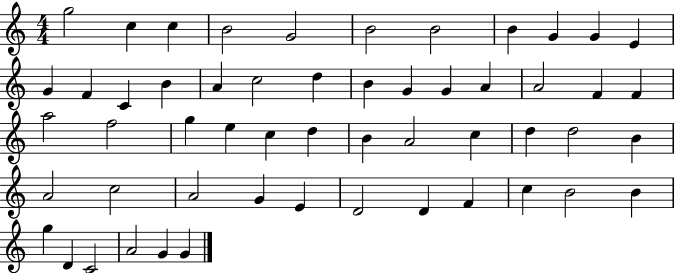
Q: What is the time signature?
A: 4/4